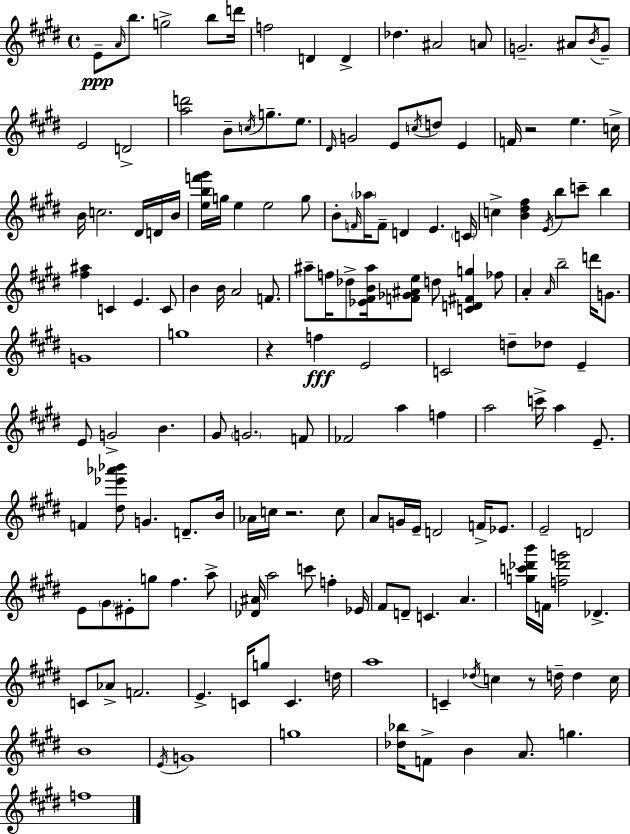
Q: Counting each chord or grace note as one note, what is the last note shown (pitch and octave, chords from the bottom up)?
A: F5